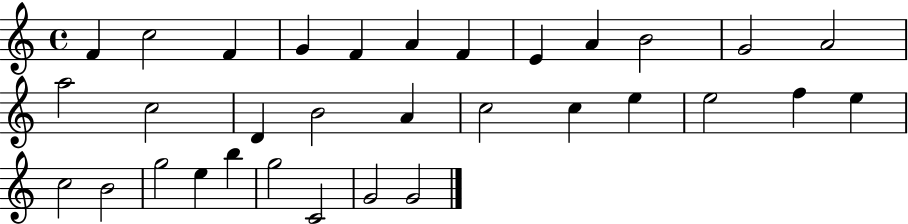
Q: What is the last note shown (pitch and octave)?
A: G4